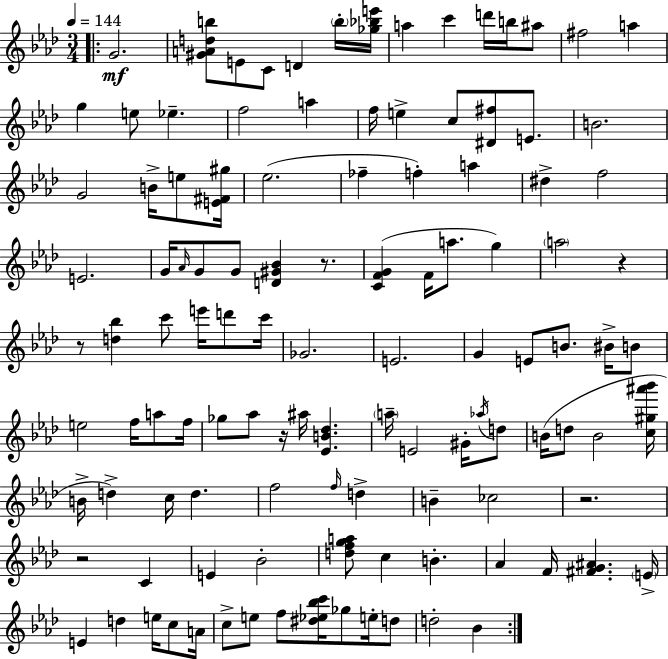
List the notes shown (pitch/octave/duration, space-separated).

G4/h. [G#4,A4,D5,B5]/e E4/e C4/e D4/q B5/s [Gb5,Bb5,E6]/s A5/q C6/q D6/s B5/s A#5/e F#5/h A5/q G5/q E5/e Eb5/q. F5/h A5/q F5/s E5/q C5/e [D#4,F#5]/e E4/e. B4/h. G4/h B4/s E5/e [E4,F#4,G#5]/s Eb5/h. Fb5/q F5/q A5/q D#5/q F5/h E4/h. G4/s {Ab4/s} G4/e G4/e [D4,G#4,Bb4]/q R/e. [C4,F4,G4]/q F4/s A5/e. G5/q A5/h R/q R/e [D5,Bb5]/q C6/e E6/s D6/e C6/s Gb4/h. E4/h. G4/q E4/e B4/e. B#4/s B4/e E5/h F5/s A5/e F5/s Gb5/e Ab5/e R/s A#5/s [Eb4,B4,Db5]/q. A5/s E4/h G#4/s {Ab5/s} D5/e B4/s D5/e B4/h [C5,G#5,A#6,Bb6]/s B4/s D5/q C5/s D5/q. F5/h {F5/s} D5/q B4/q Cb5/h R/h. R/h C4/q E4/q Bb4/h [D5,F5,G5,A5]/e C5/q B4/q. Ab4/q F4/s [F#4,G4,A#4]/q. E4/s E4/q D5/q E5/s C5/e A4/s C5/e E5/e F5/e [D#5,Eb5,Bb5,C6]/s Gb5/e E5/s D5/e D5/h Bb4/q